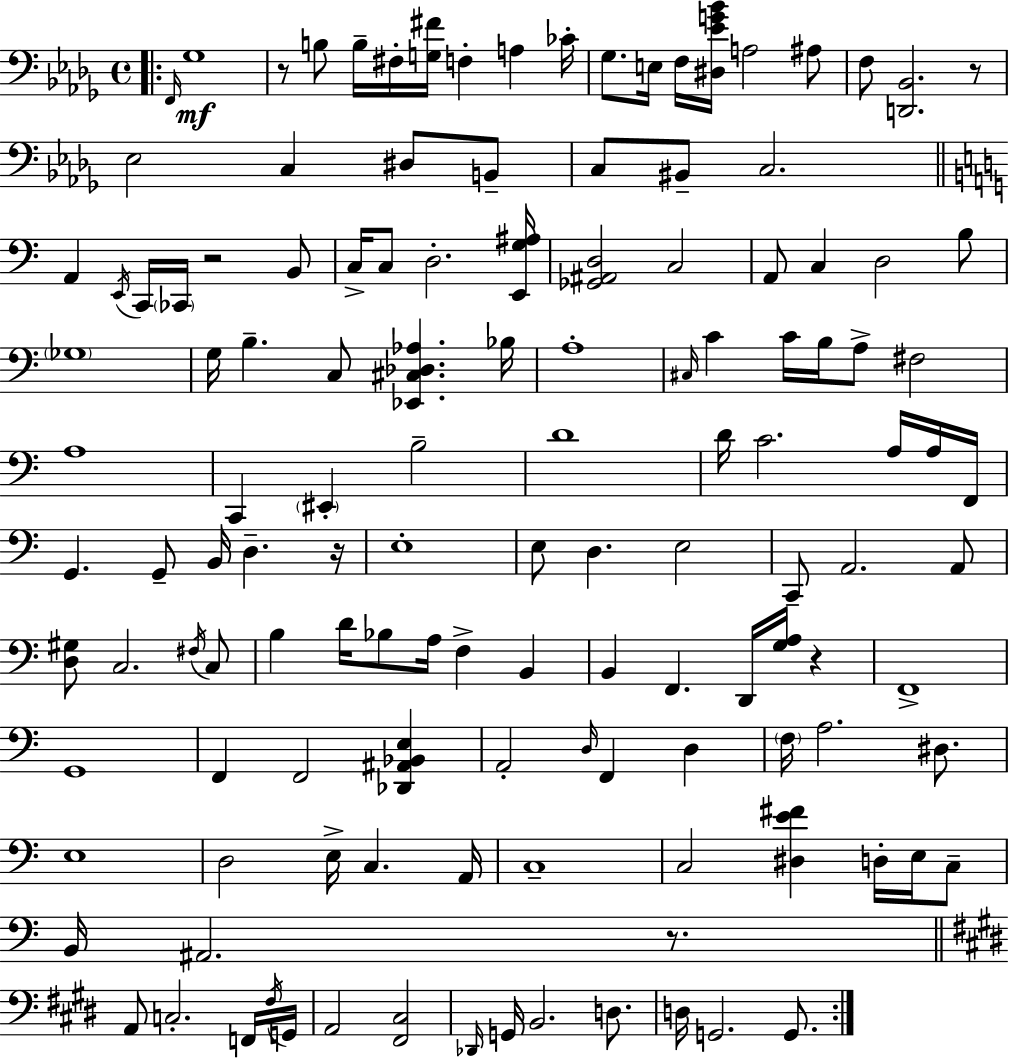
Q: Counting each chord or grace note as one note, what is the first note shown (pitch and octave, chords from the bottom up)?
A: F2